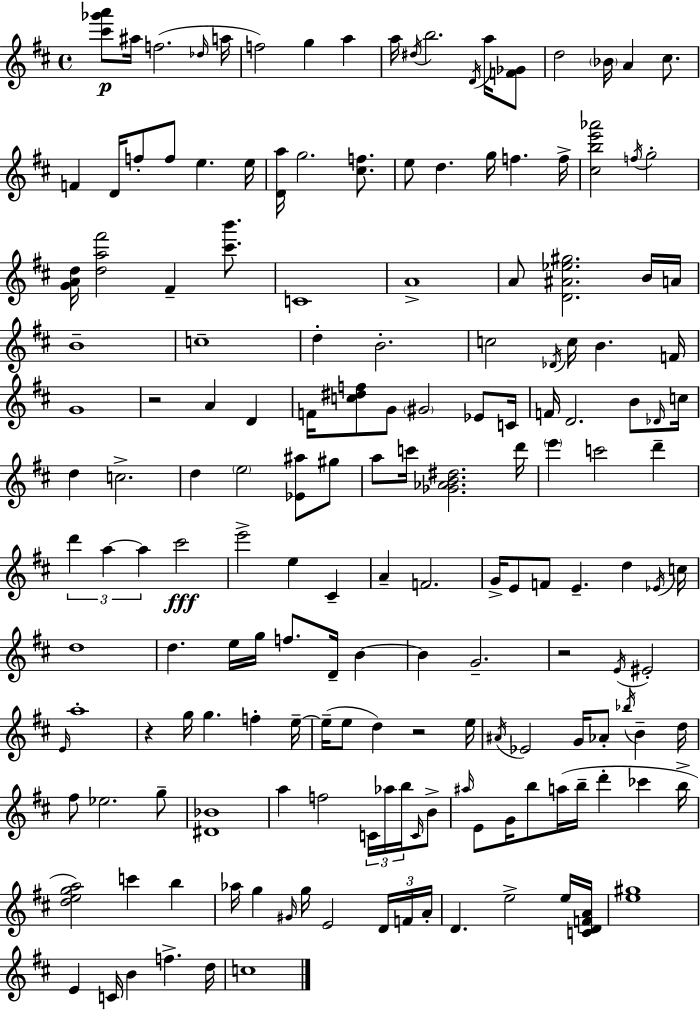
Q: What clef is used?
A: treble